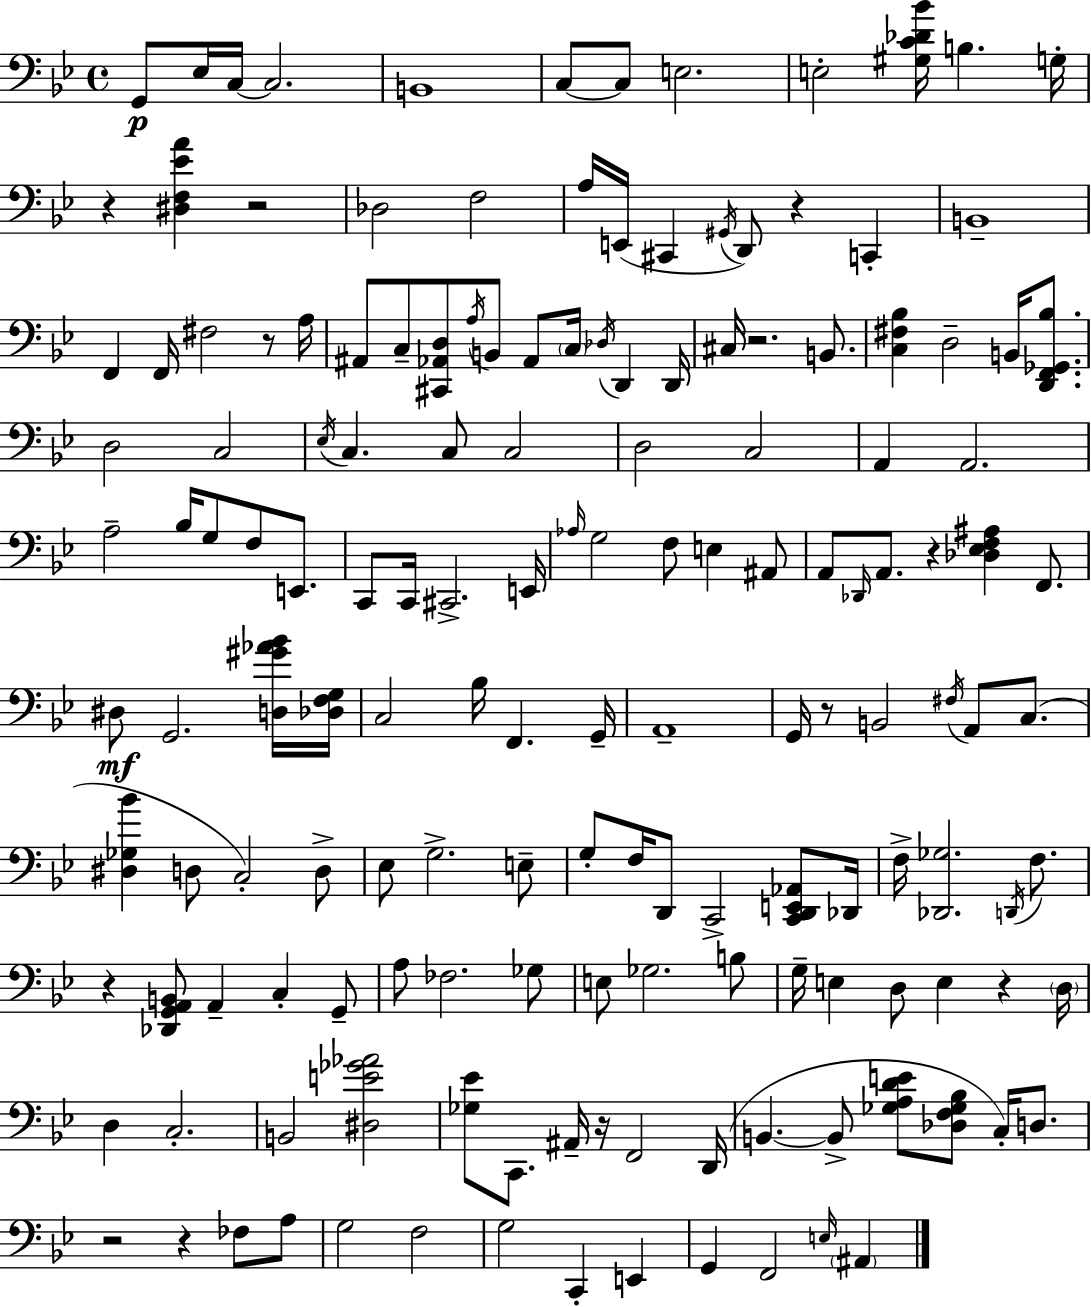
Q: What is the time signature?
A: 4/4